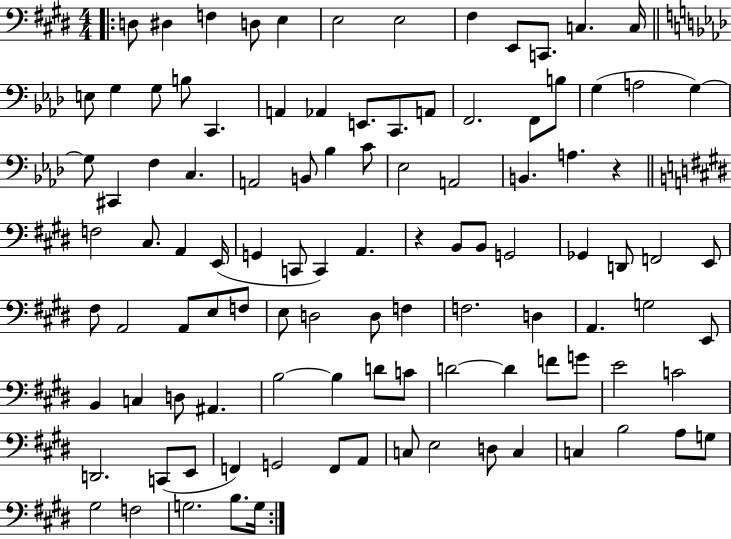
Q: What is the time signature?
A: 4/4